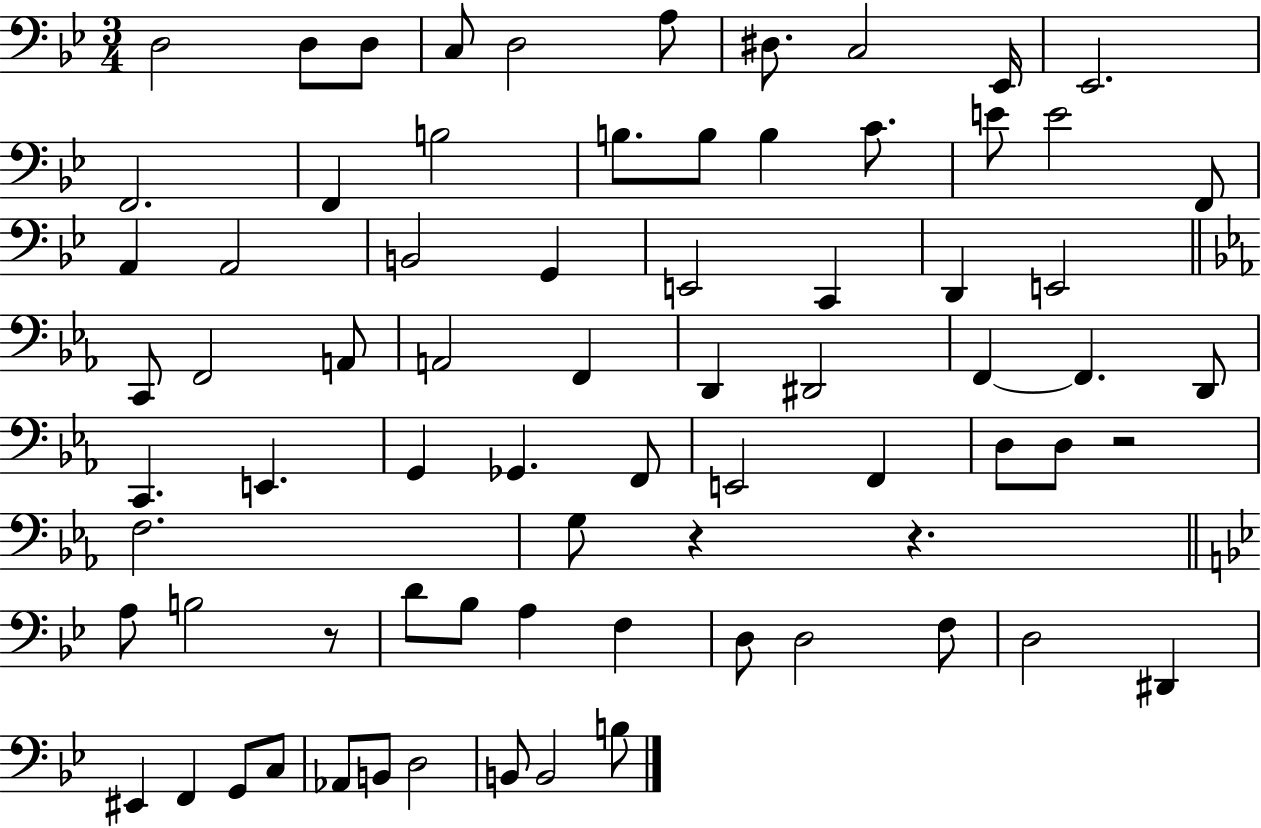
D3/h D3/e D3/e C3/e D3/h A3/e D#3/e. C3/h Eb2/s Eb2/h. F2/h. F2/q B3/h B3/e. B3/e B3/q C4/e. E4/e E4/h F2/e A2/q A2/h B2/h G2/q E2/h C2/q D2/q E2/h C2/e F2/h A2/e A2/h F2/q D2/q D#2/h F2/q F2/q. D2/e C2/q. E2/q. G2/q Gb2/q. F2/e E2/h F2/q D3/e D3/e R/h F3/h. G3/e R/q R/q. A3/e B3/h R/e D4/e Bb3/e A3/q F3/q D3/e D3/h F3/e D3/h D#2/q E#2/q F2/q G2/e C3/e Ab2/e B2/e D3/h B2/e B2/h B3/e